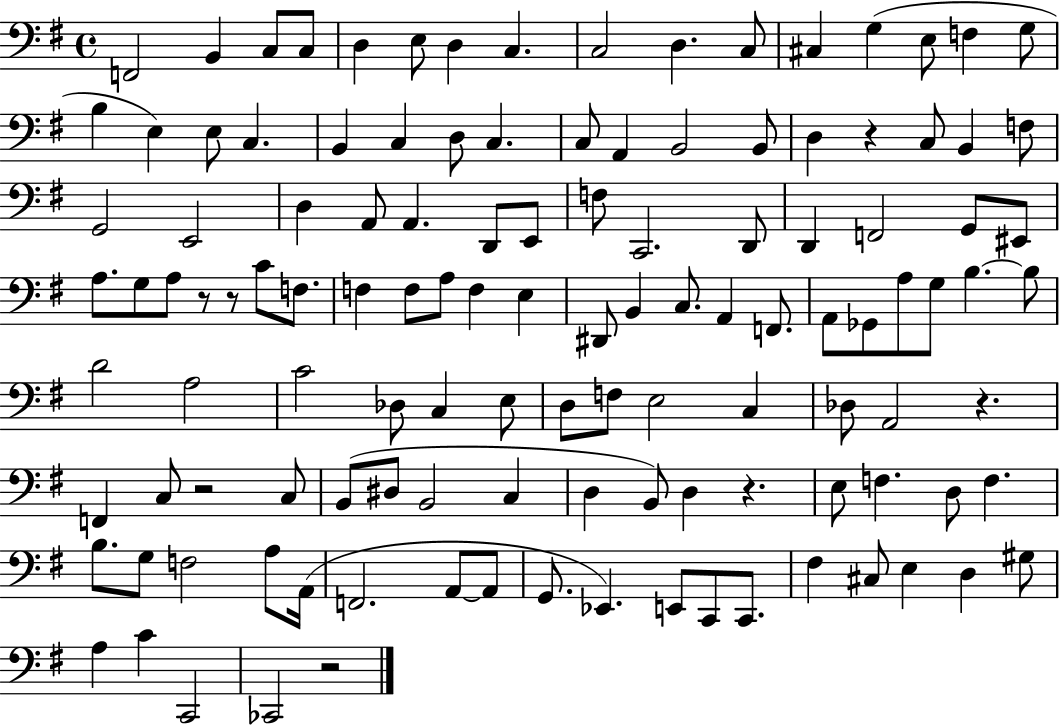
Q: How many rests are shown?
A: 7